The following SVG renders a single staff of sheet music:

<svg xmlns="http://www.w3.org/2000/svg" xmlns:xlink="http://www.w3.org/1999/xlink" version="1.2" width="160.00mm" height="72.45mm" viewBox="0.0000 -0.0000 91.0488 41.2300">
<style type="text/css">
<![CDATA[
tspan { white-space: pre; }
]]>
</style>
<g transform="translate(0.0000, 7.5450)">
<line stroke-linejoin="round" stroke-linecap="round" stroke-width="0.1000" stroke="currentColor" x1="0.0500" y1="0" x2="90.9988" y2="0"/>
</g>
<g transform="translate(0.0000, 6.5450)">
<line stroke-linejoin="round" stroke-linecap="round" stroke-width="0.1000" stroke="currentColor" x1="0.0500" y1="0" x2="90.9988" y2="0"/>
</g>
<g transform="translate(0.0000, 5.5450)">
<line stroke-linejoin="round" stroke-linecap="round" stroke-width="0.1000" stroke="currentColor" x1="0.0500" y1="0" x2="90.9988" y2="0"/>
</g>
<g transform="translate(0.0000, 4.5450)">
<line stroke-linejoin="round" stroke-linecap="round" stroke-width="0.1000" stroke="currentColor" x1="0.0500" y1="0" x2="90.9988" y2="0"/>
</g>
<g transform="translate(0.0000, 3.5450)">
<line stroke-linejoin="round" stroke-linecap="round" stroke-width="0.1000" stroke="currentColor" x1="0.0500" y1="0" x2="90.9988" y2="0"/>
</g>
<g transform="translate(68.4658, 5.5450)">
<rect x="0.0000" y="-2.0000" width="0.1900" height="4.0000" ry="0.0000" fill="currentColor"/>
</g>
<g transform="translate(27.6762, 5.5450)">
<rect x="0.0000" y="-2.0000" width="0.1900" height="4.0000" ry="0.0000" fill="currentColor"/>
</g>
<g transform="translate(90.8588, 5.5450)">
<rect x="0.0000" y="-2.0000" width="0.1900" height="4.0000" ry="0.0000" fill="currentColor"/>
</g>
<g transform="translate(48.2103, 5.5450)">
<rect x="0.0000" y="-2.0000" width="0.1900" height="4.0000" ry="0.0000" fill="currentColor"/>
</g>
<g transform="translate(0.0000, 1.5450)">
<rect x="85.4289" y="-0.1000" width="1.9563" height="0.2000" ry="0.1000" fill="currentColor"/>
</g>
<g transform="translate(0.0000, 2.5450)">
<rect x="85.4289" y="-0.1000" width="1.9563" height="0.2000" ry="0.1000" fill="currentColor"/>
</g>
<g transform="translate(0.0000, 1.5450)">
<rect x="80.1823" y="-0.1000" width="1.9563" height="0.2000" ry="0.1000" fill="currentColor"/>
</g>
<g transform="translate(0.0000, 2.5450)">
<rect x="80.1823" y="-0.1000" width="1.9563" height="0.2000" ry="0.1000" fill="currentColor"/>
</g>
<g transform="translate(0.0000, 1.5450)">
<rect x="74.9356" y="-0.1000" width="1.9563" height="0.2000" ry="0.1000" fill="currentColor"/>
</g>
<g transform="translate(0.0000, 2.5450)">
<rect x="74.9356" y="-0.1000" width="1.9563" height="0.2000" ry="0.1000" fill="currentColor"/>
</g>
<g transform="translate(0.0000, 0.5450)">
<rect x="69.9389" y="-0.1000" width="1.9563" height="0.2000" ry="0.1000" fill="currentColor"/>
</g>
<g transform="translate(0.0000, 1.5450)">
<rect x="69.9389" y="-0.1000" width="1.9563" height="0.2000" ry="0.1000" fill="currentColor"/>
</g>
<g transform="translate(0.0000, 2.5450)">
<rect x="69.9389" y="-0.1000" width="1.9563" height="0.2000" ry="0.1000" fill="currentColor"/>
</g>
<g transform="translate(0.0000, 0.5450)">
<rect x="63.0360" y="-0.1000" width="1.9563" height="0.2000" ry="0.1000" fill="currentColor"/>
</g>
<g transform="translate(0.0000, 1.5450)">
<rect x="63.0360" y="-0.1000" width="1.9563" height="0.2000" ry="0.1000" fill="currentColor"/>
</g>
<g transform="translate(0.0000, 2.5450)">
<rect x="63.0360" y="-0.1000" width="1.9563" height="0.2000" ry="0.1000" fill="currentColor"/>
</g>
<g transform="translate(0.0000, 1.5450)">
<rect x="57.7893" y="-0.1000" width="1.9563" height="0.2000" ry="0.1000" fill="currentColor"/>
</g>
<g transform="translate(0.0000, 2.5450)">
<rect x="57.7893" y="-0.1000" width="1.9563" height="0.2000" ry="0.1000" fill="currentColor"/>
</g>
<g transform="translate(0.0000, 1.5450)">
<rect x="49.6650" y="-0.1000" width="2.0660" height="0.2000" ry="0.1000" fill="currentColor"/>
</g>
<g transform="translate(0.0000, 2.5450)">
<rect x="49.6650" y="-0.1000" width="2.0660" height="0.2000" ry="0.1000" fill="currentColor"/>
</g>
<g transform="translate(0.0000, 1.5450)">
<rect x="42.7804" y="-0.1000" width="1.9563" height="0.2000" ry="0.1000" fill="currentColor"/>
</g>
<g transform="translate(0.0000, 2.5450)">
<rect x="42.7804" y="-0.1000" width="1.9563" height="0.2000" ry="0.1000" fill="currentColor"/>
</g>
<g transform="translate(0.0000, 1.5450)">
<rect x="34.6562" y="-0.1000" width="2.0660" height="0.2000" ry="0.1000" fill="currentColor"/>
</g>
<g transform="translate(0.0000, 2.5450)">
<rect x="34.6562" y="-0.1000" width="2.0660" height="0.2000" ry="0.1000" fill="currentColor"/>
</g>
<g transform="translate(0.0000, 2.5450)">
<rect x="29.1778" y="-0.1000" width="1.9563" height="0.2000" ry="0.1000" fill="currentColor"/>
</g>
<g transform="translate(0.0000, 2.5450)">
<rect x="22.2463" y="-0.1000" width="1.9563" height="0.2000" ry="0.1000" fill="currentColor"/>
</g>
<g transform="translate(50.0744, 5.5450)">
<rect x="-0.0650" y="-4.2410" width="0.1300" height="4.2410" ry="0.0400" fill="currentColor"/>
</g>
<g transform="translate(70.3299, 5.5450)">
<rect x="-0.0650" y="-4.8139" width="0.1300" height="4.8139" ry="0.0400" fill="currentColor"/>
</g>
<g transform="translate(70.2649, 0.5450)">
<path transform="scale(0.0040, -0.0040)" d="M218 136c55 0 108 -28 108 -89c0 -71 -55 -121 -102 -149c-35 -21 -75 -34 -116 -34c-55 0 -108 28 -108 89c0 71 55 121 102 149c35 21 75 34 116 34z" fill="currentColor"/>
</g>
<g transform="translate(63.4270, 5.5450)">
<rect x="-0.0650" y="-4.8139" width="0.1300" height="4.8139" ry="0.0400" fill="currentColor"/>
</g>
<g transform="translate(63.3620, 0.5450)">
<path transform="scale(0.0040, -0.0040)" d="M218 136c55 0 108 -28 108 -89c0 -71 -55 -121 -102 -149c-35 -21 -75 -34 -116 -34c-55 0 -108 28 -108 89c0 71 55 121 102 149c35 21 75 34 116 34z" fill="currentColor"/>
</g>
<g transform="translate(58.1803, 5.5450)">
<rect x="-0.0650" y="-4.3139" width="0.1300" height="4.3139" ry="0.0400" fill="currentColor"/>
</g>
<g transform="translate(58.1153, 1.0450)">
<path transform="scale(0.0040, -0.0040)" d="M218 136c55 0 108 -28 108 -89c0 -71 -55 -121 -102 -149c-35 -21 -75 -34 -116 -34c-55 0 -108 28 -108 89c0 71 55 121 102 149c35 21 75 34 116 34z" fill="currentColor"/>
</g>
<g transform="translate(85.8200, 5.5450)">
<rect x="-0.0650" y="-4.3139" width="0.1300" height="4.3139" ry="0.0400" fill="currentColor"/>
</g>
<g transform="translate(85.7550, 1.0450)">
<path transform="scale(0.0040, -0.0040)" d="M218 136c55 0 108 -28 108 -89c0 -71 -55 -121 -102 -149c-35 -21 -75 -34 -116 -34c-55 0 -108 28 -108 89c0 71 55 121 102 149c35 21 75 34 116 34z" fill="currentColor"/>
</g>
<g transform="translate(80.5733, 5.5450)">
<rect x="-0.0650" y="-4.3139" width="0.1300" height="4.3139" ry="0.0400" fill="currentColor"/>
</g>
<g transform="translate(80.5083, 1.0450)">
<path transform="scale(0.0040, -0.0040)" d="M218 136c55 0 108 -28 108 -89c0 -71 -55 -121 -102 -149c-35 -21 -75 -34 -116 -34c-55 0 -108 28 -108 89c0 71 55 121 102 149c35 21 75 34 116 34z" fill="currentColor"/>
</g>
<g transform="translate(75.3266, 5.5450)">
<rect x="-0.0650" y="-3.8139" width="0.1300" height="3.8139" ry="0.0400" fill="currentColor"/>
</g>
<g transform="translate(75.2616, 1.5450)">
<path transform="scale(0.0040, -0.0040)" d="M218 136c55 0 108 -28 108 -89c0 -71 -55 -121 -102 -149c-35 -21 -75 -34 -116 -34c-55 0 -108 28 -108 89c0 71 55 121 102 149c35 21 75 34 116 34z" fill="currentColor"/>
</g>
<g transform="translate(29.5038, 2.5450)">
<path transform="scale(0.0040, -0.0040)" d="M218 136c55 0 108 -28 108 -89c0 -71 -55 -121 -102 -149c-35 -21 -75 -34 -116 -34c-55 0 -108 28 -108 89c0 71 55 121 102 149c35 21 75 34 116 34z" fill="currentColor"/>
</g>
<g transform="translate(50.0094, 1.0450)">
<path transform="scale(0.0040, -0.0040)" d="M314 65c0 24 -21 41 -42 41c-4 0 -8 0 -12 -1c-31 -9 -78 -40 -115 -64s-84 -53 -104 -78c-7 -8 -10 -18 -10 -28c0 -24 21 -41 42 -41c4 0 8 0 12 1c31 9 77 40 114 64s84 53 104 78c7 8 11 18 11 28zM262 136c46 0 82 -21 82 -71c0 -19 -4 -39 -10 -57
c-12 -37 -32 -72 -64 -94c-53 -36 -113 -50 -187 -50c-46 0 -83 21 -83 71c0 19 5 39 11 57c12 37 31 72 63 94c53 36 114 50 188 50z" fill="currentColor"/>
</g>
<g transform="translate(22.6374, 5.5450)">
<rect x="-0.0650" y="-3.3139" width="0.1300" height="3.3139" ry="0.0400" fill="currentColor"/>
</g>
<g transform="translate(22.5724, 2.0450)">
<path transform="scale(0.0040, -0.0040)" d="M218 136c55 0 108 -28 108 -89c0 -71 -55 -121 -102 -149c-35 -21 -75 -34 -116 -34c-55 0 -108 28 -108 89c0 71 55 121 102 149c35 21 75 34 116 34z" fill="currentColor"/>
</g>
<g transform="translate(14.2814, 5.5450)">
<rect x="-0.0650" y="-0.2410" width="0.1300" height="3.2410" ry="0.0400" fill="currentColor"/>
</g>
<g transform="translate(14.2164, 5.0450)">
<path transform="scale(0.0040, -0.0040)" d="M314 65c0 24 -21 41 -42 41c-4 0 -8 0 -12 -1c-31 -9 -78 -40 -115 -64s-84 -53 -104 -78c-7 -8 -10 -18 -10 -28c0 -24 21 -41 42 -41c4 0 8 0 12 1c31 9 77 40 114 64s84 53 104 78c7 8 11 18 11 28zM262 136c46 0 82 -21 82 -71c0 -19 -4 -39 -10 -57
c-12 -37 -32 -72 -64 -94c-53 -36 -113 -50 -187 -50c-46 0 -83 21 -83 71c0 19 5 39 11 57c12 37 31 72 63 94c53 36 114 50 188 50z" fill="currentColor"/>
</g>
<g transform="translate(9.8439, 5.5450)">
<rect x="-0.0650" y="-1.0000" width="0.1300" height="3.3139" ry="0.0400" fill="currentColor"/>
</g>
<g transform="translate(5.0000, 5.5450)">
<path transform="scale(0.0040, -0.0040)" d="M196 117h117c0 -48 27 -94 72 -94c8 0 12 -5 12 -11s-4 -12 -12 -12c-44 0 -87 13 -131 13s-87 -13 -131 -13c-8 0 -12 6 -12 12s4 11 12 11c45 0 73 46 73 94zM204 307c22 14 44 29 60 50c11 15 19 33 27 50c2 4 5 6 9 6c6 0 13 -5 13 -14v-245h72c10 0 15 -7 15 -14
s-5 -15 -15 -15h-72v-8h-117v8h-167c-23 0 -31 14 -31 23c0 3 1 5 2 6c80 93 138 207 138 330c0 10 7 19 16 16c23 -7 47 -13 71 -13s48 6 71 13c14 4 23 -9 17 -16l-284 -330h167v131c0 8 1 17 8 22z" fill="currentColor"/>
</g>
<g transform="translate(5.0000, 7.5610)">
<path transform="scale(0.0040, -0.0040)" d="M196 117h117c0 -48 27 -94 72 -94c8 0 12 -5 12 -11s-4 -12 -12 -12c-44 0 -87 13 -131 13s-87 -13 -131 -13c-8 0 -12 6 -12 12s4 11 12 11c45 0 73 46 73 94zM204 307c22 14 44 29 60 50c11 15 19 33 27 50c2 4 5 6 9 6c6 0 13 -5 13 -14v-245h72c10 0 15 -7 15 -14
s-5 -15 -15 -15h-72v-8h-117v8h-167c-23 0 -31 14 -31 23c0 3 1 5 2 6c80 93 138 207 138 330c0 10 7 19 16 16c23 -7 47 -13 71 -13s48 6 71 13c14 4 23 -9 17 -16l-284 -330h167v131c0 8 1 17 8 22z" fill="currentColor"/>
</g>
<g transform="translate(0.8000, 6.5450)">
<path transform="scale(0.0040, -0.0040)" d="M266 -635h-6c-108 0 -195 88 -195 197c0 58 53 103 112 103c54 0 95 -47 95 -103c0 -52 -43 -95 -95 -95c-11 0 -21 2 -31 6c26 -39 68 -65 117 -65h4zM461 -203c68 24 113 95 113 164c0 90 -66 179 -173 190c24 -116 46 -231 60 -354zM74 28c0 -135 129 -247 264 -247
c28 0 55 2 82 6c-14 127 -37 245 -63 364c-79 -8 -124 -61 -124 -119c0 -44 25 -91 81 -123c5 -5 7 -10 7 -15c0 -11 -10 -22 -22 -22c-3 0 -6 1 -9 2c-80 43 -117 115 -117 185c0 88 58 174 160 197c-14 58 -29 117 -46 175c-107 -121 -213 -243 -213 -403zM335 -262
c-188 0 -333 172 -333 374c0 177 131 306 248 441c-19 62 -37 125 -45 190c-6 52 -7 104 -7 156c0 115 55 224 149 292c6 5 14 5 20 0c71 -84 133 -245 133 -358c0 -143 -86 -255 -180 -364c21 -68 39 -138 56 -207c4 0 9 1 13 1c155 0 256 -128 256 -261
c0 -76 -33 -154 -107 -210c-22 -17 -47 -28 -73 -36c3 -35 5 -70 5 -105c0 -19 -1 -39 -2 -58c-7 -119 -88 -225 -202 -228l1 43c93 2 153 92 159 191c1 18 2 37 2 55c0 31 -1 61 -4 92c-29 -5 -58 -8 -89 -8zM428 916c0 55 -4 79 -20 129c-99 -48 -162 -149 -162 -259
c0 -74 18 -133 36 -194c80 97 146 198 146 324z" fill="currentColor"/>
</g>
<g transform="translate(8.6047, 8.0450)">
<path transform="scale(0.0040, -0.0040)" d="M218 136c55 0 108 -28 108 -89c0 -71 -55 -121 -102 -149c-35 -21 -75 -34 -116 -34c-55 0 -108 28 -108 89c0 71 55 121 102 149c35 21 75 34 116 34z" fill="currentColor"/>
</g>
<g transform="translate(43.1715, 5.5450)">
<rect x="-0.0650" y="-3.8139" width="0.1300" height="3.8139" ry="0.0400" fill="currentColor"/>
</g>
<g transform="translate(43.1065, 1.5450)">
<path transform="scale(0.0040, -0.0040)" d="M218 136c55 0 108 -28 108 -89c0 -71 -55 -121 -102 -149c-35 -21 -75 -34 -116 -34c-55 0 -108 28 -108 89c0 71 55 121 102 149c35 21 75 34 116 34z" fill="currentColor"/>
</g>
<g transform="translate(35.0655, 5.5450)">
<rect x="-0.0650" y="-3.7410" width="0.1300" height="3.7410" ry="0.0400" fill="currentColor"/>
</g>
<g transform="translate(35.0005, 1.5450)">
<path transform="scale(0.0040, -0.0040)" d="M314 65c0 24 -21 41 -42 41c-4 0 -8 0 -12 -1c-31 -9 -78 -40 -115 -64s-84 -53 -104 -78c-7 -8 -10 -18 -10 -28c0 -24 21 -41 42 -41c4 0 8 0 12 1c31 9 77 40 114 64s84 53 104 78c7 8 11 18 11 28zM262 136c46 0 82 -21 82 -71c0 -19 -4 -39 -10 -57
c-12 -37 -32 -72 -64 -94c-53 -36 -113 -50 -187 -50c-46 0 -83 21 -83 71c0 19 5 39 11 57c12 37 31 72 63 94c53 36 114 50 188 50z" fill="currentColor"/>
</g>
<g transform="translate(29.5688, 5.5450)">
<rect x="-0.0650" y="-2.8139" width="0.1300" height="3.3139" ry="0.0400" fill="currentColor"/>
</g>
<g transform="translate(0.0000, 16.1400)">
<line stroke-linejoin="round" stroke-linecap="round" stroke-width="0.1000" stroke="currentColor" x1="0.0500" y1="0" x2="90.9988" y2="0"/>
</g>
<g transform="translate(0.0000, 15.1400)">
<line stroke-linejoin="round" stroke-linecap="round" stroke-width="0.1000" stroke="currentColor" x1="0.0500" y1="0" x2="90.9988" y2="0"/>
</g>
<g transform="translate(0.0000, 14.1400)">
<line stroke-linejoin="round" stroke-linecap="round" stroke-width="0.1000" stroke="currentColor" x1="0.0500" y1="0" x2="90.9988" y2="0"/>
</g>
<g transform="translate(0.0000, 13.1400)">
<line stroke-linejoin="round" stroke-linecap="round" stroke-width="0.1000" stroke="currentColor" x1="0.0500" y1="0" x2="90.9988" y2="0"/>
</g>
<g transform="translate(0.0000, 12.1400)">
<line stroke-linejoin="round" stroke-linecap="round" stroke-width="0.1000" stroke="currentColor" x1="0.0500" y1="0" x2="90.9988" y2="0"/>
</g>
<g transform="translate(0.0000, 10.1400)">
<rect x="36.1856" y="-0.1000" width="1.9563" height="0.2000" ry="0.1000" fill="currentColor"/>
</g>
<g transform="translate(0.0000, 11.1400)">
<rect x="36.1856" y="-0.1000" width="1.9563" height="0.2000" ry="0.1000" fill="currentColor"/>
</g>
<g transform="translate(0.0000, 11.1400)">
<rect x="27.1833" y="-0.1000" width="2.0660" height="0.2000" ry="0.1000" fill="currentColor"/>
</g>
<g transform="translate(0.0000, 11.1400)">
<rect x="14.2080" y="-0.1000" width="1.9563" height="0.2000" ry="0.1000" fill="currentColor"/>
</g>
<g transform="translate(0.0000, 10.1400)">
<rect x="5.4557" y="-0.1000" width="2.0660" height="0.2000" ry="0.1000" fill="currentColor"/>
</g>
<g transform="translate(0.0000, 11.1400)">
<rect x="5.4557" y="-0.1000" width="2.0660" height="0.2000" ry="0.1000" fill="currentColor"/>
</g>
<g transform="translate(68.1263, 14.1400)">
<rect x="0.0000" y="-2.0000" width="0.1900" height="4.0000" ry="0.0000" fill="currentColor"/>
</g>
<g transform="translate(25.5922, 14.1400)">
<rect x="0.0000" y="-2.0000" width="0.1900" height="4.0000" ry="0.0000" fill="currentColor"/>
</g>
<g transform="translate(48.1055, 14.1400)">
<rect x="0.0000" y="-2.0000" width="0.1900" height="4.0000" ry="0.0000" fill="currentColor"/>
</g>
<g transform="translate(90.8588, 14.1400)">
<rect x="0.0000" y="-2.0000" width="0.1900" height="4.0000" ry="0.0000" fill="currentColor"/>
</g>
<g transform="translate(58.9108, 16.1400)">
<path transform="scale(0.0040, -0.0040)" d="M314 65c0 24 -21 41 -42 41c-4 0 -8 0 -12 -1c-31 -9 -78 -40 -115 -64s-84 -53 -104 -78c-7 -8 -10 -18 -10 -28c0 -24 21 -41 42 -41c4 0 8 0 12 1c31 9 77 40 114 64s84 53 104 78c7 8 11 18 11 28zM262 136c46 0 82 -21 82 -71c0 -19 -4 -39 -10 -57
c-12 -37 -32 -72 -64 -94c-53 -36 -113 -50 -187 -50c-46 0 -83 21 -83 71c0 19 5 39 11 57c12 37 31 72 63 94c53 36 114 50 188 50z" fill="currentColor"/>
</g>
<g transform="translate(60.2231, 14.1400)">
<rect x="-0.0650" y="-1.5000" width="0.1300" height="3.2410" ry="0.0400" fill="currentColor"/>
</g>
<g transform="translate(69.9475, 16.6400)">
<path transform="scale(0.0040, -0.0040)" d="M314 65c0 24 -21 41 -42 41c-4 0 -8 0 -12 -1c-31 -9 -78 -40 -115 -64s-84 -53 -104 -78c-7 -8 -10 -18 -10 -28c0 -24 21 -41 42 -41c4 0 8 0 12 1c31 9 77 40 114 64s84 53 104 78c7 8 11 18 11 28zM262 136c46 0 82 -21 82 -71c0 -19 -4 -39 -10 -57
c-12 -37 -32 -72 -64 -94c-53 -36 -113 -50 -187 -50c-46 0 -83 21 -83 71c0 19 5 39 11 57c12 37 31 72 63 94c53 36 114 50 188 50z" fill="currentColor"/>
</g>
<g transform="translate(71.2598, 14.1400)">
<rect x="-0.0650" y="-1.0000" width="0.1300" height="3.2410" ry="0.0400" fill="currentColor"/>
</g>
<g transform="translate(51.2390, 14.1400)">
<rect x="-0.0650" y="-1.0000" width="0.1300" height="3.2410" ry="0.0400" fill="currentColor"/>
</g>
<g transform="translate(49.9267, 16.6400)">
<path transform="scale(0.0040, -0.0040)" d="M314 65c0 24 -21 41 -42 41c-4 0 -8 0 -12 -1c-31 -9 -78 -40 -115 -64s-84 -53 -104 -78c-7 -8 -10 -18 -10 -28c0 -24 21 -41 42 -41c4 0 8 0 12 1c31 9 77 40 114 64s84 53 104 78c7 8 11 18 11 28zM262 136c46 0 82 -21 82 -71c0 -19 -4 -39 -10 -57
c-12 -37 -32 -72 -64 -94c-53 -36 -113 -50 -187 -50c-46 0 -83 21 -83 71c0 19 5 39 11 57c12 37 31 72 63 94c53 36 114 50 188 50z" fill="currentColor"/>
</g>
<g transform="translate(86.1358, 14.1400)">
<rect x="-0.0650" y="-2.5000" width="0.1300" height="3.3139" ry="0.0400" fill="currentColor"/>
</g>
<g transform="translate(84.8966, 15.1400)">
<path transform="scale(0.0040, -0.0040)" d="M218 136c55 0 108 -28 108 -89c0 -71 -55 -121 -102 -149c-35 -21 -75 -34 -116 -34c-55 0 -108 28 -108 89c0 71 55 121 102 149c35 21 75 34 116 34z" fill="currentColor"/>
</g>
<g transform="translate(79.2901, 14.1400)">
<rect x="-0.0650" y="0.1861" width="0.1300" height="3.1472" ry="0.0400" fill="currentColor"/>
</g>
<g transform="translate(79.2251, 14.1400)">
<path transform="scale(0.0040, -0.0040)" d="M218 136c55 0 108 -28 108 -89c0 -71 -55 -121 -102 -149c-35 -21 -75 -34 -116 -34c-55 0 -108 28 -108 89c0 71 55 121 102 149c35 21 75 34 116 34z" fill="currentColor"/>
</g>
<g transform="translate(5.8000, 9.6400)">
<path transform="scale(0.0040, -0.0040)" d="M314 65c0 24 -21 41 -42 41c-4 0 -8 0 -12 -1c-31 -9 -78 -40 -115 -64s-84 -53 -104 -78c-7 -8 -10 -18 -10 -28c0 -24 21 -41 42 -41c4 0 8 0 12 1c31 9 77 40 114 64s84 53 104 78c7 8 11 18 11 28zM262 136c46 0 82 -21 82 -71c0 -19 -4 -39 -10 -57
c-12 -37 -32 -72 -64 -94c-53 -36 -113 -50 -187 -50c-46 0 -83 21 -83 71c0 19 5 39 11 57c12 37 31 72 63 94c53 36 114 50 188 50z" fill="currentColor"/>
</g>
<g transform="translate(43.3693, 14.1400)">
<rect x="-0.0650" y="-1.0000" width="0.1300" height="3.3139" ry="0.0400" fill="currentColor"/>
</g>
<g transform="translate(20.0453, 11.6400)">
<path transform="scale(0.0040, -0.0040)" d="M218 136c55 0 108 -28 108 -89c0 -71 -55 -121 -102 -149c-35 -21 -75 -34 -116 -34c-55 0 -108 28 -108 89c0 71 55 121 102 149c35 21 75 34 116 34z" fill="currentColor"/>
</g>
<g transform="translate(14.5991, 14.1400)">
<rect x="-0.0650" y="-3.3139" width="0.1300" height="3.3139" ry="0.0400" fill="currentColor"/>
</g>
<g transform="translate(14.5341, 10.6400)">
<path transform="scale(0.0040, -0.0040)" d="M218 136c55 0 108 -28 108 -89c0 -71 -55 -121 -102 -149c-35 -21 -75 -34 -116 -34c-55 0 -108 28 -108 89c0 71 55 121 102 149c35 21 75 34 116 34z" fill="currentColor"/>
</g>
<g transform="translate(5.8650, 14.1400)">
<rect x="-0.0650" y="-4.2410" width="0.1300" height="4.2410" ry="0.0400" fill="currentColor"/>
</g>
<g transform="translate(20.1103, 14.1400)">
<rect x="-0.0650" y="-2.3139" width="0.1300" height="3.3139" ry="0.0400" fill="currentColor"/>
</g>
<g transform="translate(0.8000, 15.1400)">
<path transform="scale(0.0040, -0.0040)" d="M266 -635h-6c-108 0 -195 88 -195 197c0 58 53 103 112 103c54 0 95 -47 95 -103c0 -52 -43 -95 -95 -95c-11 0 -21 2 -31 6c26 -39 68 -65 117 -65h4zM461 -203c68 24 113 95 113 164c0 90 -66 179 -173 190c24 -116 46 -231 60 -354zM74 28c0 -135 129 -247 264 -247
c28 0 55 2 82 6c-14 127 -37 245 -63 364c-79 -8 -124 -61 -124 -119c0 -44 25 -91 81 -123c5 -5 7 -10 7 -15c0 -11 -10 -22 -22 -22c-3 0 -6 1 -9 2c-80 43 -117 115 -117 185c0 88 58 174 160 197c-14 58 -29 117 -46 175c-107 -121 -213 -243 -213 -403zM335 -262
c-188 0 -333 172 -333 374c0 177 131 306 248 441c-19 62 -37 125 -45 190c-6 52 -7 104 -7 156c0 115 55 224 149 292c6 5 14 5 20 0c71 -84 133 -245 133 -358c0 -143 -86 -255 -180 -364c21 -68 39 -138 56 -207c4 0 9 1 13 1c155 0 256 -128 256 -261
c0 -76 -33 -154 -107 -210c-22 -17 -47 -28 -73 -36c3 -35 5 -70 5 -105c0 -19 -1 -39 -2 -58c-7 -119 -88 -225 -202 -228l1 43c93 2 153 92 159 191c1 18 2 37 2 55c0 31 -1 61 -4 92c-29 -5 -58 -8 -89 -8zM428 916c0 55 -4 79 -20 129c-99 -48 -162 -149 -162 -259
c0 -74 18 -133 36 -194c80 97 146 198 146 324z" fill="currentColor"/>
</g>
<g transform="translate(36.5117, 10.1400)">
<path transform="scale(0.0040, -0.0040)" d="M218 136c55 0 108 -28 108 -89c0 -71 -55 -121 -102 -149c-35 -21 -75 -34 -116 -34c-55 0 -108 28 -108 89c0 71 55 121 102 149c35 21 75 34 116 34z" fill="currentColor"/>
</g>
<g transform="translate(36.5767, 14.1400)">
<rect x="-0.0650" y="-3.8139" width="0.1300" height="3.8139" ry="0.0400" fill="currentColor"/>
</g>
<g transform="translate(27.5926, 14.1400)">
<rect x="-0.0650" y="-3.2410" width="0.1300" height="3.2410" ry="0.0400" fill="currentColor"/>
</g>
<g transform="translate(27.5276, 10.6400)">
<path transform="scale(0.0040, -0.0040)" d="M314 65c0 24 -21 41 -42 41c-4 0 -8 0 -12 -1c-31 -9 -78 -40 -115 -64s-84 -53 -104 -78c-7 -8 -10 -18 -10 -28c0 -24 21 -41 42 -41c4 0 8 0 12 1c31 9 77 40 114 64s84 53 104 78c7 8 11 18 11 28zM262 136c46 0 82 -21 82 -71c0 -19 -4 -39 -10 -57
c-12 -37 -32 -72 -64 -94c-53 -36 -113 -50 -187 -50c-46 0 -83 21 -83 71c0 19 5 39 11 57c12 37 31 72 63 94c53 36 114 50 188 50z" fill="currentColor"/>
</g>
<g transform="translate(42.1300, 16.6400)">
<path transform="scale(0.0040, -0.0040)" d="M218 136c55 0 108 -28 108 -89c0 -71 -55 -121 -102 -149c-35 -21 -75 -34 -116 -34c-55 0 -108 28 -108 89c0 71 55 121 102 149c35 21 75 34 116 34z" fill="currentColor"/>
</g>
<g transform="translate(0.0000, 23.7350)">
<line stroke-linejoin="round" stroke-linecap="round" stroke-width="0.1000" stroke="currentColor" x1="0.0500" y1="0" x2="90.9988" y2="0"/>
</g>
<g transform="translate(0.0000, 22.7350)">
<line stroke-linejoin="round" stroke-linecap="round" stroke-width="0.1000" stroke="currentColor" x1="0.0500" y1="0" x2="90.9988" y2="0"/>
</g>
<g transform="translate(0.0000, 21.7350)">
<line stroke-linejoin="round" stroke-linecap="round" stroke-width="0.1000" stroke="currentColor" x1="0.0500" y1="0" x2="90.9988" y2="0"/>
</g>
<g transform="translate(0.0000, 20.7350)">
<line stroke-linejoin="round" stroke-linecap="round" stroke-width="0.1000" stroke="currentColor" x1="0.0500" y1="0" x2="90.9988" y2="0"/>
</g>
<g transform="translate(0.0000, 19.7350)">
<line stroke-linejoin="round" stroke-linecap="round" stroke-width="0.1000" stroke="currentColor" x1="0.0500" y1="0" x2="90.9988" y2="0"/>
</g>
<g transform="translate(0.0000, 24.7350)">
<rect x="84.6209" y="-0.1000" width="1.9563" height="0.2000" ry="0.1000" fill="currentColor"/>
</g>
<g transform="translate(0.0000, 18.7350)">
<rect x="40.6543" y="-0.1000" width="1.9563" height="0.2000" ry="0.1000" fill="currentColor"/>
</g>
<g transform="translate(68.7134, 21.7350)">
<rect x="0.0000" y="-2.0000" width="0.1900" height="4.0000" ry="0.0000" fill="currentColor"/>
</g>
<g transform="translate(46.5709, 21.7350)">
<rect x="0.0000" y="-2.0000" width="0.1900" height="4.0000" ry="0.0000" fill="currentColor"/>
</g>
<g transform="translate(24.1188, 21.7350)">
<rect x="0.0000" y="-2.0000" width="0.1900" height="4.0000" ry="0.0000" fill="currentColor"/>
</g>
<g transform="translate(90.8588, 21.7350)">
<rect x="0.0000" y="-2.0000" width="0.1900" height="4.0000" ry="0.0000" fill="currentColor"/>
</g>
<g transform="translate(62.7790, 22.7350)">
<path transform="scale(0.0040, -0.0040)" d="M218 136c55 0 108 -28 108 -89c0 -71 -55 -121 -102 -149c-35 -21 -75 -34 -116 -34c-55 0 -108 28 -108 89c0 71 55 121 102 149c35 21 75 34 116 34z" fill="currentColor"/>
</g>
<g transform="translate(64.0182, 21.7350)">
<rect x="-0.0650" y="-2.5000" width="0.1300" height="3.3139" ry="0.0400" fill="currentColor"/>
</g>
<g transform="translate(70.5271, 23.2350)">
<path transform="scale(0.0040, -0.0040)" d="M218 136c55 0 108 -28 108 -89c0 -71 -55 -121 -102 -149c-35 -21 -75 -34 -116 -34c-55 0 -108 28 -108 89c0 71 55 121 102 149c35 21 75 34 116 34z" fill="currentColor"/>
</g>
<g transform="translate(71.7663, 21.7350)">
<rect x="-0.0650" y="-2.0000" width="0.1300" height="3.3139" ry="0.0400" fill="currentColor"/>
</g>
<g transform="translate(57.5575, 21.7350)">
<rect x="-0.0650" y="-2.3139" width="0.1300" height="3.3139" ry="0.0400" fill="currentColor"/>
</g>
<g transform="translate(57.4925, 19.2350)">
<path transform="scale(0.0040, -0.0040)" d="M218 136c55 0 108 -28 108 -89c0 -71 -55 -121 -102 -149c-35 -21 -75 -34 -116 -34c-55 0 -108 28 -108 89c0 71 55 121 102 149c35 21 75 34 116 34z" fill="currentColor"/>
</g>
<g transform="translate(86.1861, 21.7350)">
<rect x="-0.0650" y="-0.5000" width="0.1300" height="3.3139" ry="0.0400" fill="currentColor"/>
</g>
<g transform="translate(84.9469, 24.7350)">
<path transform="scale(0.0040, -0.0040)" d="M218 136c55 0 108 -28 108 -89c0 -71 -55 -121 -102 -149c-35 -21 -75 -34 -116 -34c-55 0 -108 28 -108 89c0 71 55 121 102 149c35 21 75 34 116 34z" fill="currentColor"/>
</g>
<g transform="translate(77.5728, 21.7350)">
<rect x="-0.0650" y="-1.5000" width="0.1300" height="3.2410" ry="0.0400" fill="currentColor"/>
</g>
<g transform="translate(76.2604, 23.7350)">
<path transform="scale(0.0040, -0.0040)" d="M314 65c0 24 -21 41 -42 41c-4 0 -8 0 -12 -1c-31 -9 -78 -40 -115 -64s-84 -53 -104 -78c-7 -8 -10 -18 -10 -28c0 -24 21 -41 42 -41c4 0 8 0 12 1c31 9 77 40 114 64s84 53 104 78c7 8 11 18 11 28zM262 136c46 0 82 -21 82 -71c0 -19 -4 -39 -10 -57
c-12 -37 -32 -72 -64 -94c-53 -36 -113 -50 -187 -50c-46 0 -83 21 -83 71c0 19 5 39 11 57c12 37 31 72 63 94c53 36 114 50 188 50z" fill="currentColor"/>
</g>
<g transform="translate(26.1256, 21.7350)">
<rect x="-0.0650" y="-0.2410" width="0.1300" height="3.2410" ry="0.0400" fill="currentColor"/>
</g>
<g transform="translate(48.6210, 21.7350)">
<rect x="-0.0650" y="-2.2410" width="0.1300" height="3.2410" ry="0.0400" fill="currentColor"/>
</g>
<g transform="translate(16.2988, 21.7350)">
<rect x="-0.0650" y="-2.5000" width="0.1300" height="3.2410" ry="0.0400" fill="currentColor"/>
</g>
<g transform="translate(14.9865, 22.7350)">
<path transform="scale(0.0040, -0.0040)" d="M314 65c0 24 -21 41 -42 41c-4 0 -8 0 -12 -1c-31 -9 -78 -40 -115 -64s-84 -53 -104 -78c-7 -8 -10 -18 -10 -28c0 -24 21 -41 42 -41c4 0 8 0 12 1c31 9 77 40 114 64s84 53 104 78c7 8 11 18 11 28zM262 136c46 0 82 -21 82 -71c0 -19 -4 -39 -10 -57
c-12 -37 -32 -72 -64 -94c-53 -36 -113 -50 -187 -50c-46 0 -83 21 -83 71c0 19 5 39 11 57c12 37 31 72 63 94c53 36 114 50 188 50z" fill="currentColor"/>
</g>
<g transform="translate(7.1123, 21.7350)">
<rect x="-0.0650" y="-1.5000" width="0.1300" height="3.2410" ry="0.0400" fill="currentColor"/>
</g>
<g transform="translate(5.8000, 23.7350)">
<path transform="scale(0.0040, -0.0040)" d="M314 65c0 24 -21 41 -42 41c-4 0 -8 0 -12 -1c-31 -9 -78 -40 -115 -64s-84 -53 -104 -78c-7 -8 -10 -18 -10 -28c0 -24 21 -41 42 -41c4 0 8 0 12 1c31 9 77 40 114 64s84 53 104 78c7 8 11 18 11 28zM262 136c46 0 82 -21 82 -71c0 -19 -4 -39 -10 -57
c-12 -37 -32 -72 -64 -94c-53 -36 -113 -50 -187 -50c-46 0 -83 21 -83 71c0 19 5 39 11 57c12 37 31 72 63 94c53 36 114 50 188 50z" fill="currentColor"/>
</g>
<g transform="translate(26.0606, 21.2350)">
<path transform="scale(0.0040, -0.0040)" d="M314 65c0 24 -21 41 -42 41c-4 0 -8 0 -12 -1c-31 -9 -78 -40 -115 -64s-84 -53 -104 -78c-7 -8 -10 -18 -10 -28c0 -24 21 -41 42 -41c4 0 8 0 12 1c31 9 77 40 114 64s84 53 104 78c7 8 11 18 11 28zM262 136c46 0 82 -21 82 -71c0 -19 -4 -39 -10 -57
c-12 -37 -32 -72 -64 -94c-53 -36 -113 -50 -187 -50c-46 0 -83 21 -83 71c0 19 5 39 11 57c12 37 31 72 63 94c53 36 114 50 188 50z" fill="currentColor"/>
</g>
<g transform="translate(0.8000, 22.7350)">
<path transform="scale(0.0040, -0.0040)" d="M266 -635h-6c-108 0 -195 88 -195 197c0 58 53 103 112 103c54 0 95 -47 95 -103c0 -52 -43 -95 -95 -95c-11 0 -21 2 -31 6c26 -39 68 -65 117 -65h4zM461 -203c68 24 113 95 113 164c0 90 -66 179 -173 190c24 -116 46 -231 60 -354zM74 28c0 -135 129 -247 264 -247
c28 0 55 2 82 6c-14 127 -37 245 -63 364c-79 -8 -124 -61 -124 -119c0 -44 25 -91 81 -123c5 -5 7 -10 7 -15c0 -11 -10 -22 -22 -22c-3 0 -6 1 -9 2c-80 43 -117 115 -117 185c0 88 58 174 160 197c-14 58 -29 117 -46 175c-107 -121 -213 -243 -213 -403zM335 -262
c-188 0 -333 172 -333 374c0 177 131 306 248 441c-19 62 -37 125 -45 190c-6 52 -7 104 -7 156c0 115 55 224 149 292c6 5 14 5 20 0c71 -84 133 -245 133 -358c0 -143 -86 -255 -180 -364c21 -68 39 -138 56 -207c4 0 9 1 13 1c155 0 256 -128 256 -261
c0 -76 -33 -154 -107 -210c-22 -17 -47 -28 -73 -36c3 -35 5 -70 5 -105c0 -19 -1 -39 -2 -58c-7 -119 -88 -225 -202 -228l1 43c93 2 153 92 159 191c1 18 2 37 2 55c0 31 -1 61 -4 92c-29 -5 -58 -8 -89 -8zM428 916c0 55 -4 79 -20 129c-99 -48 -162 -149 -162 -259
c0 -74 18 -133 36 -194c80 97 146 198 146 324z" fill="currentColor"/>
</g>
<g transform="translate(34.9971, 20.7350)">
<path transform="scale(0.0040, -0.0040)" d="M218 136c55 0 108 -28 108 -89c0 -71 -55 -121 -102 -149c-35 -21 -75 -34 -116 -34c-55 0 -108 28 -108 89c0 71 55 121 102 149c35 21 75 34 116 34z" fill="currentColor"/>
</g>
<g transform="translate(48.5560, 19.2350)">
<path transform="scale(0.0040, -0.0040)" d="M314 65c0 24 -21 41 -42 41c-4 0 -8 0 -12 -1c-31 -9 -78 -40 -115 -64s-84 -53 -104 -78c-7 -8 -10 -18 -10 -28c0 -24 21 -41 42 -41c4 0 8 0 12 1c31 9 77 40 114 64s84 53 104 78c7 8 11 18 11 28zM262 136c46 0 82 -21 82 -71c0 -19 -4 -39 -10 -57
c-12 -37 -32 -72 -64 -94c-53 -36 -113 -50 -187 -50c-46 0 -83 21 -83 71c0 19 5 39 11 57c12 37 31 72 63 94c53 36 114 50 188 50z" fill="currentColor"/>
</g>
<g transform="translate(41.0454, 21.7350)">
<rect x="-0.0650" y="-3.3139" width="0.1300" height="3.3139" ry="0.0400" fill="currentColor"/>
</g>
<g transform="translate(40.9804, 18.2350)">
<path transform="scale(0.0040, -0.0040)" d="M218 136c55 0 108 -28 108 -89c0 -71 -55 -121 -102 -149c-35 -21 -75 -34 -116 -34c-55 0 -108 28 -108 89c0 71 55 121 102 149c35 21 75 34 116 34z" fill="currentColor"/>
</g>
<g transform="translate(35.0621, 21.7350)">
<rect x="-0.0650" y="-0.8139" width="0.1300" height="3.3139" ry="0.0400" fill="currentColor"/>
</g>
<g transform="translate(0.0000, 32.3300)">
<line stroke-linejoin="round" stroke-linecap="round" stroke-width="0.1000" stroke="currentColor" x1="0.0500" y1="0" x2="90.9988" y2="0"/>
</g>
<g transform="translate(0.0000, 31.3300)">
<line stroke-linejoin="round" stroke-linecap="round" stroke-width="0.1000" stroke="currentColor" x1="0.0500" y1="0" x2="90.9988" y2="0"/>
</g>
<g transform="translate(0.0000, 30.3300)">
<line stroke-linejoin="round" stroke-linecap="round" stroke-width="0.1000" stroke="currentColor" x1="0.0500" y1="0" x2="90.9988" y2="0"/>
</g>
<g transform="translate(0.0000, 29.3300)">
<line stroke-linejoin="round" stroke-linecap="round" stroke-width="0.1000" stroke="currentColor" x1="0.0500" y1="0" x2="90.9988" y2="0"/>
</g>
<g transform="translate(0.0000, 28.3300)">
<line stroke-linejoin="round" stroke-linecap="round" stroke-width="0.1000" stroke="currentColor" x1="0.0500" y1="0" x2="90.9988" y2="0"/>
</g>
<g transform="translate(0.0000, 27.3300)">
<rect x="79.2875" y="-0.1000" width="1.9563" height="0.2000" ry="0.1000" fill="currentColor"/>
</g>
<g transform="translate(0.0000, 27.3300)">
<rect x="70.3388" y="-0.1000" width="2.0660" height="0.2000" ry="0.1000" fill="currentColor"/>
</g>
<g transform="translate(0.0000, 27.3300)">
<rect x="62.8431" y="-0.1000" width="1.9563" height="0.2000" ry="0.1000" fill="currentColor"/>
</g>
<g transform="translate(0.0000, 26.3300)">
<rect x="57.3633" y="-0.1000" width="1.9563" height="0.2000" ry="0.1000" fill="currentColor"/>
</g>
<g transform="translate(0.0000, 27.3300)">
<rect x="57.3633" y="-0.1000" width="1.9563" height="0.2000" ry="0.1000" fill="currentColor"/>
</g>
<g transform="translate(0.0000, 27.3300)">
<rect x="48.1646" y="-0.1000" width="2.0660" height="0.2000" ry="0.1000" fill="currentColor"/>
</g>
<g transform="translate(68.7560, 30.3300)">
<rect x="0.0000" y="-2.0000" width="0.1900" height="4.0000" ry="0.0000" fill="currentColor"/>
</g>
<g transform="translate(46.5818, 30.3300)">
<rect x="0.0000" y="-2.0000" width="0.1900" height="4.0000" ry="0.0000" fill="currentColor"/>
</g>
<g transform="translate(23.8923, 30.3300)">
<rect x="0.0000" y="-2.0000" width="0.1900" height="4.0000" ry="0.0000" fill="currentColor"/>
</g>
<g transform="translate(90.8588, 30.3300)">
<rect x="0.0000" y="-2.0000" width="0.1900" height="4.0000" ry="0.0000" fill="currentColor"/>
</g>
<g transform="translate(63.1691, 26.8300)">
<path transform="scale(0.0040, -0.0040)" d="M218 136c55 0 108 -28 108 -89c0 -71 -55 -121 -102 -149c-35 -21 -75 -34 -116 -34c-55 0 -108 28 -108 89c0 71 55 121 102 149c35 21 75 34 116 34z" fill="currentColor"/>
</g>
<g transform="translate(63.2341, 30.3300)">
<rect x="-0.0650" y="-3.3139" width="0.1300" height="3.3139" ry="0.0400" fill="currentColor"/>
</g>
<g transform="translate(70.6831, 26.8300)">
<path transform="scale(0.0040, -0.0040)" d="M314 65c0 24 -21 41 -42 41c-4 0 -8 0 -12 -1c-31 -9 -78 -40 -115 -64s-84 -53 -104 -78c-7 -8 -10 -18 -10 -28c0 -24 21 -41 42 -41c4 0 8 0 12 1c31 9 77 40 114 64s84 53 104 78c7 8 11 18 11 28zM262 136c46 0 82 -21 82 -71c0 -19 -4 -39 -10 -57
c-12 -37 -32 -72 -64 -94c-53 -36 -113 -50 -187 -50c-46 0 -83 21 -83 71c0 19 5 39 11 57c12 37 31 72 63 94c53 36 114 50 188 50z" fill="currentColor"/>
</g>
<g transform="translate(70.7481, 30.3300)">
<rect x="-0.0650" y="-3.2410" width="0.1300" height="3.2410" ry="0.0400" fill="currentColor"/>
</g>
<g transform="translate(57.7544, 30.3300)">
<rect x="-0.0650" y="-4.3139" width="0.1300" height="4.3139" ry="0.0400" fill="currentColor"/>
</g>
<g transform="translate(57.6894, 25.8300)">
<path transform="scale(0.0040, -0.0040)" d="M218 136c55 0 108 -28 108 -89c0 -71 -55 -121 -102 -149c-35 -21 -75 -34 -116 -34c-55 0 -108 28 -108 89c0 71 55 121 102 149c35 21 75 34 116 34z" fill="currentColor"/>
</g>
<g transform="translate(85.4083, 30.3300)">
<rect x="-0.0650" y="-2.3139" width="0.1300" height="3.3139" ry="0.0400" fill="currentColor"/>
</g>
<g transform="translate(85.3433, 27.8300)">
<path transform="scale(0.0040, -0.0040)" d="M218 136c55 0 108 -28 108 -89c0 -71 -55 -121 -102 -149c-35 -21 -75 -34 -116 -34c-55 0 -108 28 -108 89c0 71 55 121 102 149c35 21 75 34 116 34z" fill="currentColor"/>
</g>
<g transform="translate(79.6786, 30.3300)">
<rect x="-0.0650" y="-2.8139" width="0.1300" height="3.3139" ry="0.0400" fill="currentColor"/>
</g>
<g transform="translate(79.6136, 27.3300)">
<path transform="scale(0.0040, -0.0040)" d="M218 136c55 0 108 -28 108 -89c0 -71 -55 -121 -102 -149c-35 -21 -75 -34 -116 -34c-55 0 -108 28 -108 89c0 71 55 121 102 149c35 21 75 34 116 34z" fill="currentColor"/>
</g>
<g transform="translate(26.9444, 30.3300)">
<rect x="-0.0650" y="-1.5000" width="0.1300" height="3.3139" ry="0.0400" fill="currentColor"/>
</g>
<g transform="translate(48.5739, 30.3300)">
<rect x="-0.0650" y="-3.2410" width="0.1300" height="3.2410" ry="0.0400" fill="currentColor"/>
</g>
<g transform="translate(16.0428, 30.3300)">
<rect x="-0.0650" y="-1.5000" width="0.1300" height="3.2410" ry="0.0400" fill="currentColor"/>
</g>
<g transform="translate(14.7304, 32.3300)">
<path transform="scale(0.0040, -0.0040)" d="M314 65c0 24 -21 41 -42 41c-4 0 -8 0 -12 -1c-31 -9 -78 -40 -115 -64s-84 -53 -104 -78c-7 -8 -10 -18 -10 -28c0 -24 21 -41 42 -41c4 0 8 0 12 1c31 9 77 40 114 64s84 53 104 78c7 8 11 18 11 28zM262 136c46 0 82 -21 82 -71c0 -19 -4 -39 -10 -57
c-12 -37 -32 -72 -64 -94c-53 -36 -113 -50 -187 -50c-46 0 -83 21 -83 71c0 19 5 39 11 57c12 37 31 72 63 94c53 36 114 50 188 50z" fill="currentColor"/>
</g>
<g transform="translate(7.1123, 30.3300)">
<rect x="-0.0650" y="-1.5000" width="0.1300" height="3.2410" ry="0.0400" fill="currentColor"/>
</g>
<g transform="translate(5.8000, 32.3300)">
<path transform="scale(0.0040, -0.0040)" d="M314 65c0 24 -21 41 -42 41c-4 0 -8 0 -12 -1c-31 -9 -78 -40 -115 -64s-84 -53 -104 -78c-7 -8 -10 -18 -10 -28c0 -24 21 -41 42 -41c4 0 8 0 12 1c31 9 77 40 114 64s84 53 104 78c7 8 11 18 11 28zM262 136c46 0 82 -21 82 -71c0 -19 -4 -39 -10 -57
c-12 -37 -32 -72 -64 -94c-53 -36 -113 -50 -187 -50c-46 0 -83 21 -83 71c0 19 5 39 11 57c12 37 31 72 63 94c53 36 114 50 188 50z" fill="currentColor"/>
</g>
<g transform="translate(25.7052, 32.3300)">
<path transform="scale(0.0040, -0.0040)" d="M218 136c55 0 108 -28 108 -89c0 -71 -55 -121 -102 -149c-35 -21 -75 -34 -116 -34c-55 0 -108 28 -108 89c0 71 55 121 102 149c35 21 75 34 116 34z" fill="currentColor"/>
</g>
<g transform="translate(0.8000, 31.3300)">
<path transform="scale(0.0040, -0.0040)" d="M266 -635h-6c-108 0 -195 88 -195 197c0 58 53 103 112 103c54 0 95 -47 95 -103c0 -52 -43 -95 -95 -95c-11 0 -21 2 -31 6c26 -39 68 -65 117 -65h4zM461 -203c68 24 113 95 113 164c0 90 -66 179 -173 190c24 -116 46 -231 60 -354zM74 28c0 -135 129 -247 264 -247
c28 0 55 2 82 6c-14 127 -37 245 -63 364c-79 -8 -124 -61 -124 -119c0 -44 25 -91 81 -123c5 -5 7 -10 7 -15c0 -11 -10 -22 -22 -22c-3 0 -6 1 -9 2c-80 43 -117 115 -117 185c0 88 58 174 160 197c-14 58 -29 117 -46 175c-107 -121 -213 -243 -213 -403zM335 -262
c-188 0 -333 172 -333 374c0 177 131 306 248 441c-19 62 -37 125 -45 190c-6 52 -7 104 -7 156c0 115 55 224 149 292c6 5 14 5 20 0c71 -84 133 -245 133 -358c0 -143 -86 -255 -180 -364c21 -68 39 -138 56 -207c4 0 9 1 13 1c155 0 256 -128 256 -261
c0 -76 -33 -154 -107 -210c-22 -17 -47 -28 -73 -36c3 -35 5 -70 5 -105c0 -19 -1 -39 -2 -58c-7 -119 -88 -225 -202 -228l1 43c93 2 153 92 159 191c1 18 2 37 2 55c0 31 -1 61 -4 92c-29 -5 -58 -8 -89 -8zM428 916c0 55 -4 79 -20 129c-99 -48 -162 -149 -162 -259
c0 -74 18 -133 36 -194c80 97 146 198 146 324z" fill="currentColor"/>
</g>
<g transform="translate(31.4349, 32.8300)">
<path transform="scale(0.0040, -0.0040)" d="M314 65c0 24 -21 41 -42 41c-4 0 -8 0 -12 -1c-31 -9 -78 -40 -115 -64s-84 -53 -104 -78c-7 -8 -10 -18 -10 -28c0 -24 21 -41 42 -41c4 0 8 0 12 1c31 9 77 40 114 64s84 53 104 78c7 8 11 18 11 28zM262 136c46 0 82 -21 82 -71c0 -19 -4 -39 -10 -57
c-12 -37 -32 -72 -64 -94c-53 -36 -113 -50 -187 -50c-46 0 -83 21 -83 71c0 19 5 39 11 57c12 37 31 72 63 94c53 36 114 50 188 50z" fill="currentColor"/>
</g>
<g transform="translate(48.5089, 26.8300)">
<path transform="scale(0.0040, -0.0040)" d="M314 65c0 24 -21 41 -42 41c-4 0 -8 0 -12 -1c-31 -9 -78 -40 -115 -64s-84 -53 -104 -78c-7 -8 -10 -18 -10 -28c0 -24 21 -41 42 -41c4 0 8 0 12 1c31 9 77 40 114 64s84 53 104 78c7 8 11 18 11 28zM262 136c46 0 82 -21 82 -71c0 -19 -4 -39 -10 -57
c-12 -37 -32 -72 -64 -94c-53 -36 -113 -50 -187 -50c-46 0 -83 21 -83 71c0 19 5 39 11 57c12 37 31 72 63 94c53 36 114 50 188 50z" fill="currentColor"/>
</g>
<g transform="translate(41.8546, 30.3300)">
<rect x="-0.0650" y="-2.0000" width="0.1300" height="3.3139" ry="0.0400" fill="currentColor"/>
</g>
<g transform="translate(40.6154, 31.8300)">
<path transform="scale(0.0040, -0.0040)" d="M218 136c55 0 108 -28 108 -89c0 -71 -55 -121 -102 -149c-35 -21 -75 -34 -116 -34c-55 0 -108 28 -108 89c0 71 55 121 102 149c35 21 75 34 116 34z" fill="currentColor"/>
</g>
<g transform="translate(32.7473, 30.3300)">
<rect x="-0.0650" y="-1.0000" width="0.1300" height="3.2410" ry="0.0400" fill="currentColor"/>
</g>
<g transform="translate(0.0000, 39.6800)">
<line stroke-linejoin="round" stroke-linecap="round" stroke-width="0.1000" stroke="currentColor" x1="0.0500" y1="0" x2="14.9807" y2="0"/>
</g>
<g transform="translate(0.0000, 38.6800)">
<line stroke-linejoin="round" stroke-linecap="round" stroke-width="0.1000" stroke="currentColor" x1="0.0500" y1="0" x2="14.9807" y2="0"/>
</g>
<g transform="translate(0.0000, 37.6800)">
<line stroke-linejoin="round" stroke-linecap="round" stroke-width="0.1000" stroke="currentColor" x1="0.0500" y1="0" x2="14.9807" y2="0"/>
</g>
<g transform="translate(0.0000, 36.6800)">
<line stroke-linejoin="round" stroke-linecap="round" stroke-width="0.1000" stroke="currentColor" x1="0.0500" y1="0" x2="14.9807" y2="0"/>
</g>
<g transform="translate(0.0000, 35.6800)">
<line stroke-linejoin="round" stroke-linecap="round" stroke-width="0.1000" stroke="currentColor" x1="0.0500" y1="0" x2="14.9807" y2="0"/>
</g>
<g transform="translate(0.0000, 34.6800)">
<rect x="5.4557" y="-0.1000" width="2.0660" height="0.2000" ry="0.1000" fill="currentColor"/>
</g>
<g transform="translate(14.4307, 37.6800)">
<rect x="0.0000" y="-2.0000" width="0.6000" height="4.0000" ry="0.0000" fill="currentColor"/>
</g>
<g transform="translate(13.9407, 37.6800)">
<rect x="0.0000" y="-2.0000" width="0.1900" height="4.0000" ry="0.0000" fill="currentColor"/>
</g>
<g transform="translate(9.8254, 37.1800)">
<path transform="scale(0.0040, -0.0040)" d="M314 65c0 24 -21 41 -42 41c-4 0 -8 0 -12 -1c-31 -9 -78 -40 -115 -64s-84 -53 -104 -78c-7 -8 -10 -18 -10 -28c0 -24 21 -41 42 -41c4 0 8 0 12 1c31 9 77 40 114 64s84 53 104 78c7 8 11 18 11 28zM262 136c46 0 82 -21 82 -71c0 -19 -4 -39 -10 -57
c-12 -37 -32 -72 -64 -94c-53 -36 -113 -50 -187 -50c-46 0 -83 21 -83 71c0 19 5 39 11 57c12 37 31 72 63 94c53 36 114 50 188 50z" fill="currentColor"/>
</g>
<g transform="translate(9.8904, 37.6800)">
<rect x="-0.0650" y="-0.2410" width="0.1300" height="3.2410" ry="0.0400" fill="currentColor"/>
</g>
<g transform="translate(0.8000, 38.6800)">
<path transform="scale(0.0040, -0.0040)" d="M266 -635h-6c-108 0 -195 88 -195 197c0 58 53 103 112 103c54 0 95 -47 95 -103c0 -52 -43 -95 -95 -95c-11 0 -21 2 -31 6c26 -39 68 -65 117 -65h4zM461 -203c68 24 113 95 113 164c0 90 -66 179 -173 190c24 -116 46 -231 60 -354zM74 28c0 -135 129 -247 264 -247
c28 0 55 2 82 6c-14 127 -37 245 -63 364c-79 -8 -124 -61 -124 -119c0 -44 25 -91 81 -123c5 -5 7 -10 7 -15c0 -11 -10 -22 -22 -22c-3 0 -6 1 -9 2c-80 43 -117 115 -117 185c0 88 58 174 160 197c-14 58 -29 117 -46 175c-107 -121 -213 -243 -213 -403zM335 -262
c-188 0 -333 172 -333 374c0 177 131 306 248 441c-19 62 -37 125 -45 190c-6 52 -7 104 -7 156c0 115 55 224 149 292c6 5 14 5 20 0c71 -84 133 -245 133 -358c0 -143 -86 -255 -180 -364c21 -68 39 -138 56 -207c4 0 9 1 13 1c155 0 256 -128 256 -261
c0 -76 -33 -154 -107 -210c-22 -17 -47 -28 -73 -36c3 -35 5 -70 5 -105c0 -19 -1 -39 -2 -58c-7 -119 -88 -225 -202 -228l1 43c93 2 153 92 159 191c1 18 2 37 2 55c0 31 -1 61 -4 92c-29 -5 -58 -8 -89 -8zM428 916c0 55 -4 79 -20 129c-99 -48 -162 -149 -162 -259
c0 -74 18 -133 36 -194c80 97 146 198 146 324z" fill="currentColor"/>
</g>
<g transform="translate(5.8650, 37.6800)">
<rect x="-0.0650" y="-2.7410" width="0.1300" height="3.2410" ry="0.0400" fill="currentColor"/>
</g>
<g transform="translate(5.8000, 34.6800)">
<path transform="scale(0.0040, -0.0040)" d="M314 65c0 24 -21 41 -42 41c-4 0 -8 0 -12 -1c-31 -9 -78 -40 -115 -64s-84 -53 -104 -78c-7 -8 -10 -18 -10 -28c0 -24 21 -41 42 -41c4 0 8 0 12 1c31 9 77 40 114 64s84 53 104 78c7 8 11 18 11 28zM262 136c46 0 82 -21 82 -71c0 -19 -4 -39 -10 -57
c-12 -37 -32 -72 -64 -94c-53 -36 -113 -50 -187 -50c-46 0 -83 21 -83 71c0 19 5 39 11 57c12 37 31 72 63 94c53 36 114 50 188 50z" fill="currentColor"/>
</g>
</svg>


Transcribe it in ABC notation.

X:1
T:
M:4/4
L:1/8
K:C
D2 c4 b2 | a2 c'4 c'2 | d'4 d'2 e'2 | e'2 c'2 d'2 d'2 |
d'4 b2 g2 | b4 c'2 D2 | D4 E4 | D4 B2 G2 |
E4 G4 | c4 d2 b2 | g4 g2 G2 | F2 E4 C2 |
E4 E4 | E2 D4 F2 | b4 d'2 b2 | b4 a2 g2 |
a4 c4 |]